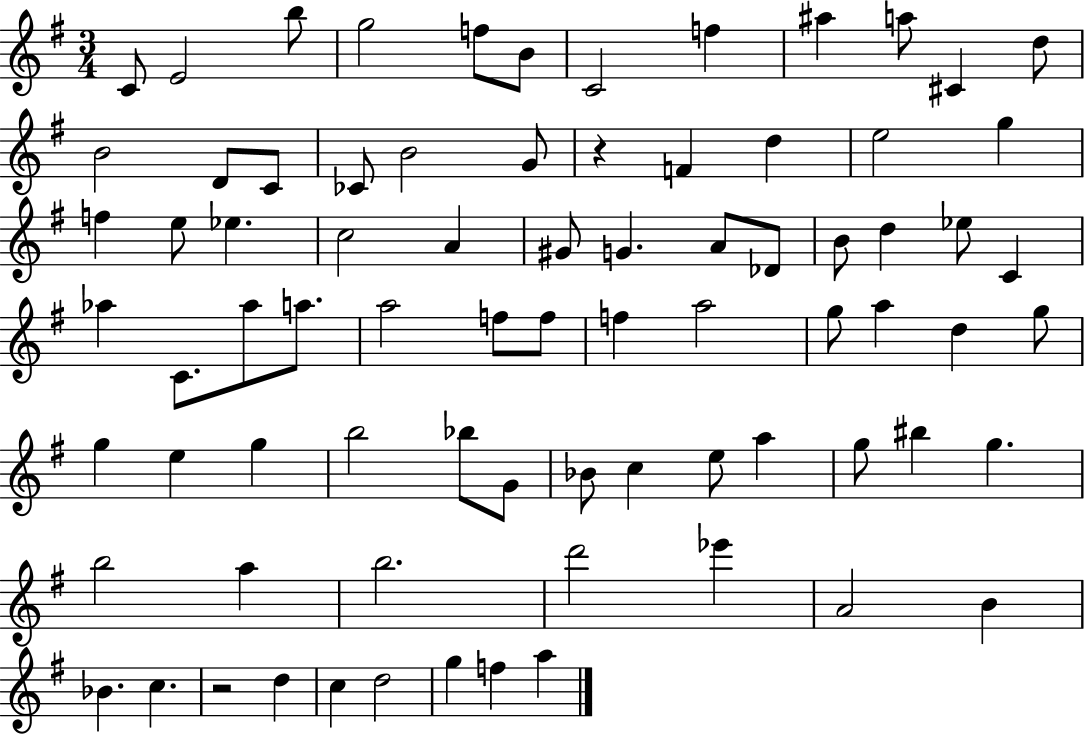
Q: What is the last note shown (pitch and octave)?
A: A5